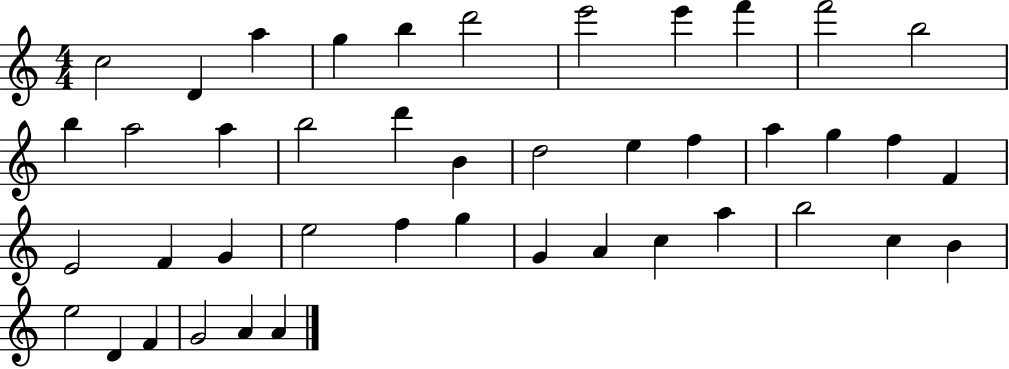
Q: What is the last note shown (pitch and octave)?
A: A4